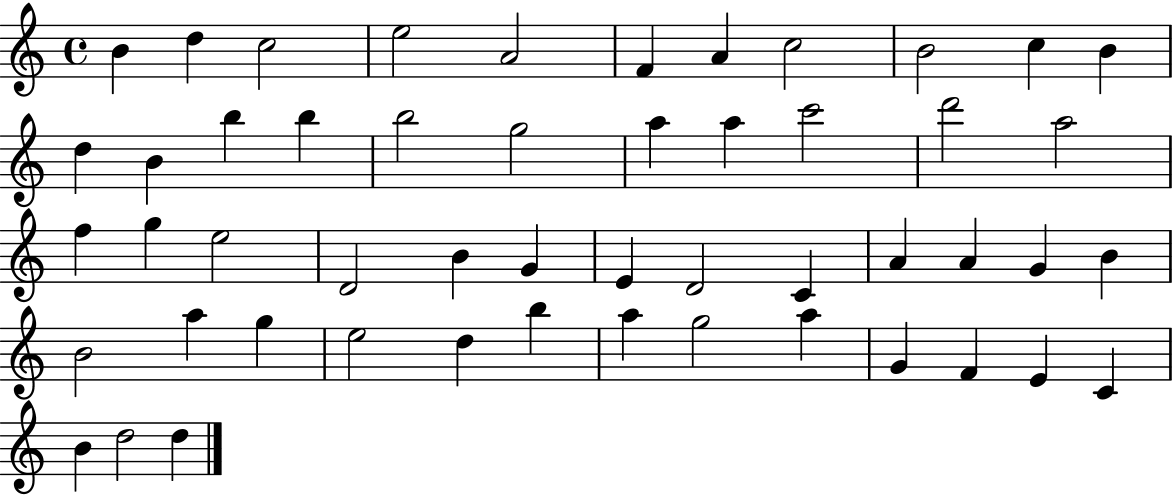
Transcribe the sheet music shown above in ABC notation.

X:1
T:
M:C
L:1/8
K:C
B2 d2 c4 | e4 A4 | F2 A2 c4 | B4 c2 B2 |
d2 B2 b2 b2 | b4 g4 | a2 a2 c'4 | d'4 a4 |
f2 g2 e4 | D4 B2 G2 | E2 D4 C2 | A2 A2 G2 B2 |
B4 a2 g2 | e4 d2 b2 | a2 g4 a2 | G2 F2 E2 C2 |
B2 d4 d2 |]